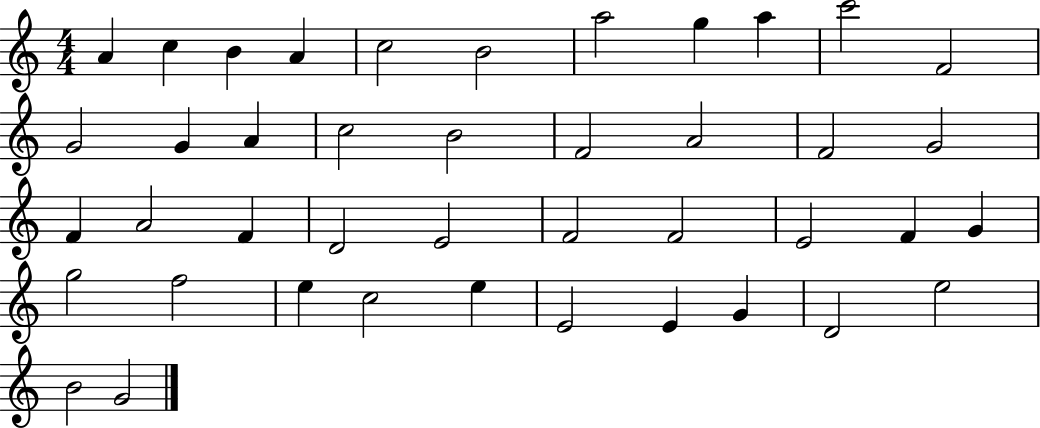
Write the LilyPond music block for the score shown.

{
  \clef treble
  \numericTimeSignature
  \time 4/4
  \key c \major
  a'4 c''4 b'4 a'4 | c''2 b'2 | a''2 g''4 a''4 | c'''2 f'2 | \break g'2 g'4 a'4 | c''2 b'2 | f'2 a'2 | f'2 g'2 | \break f'4 a'2 f'4 | d'2 e'2 | f'2 f'2 | e'2 f'4 g'4 | \break g''2 f''2 | e''4 c''2 e''4 | e'2 e'4 g'4 | d'2 e''2 | \break b'2 g'2 | \bar "|."
}